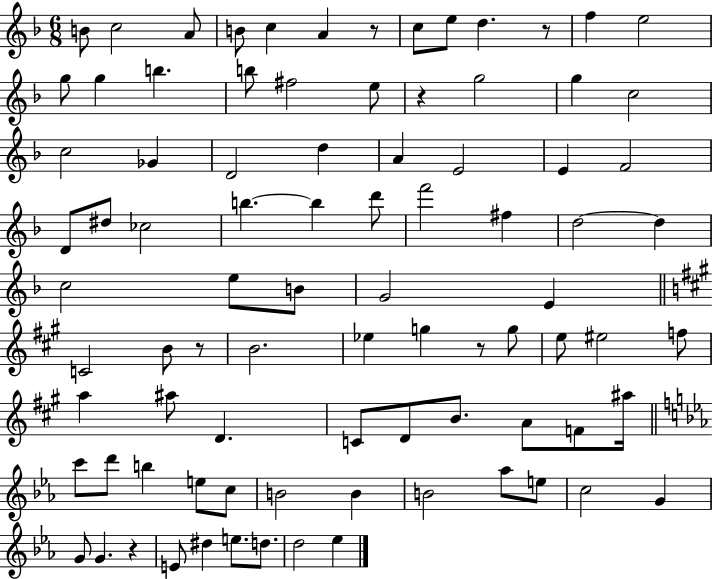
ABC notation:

X:1
T:
M:6/8
L:1/8
K:F
=B c4 A | =B c2 A2 z | c e d3 z | f2 e4 |
g g2 =b3 | =b ^f4 e | z2 g4 | g2 c4 |
c4 _G2 | D4 d2 | A2 E4 | E2 F4 |
D ^d _c4 | =b3- =b2 d' | f'4 ^f2 | d4- d2 |
c4 e =B | G4 E2 ||
K:A
=C4 B z | B6 | _e2 =g2 z =g | e ^e4 =f |
a2 ^a D3 | =C D B3/2 A =F ^a/2 ||
K:Eb
c' d' =b2 =e c | =B4 =B2 | =B4 a =e | c4 G2 |
G G3 z2 | =E ^d2 =e3/2 =d3/2 | d4 e2 |]